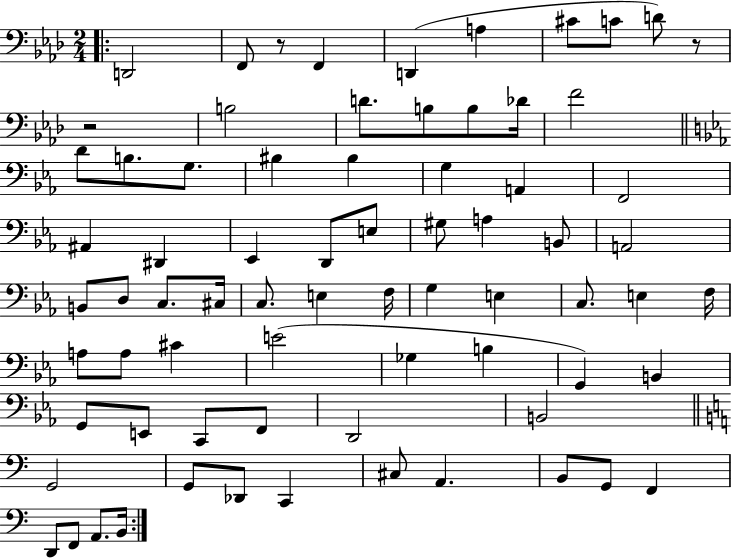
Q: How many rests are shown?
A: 3